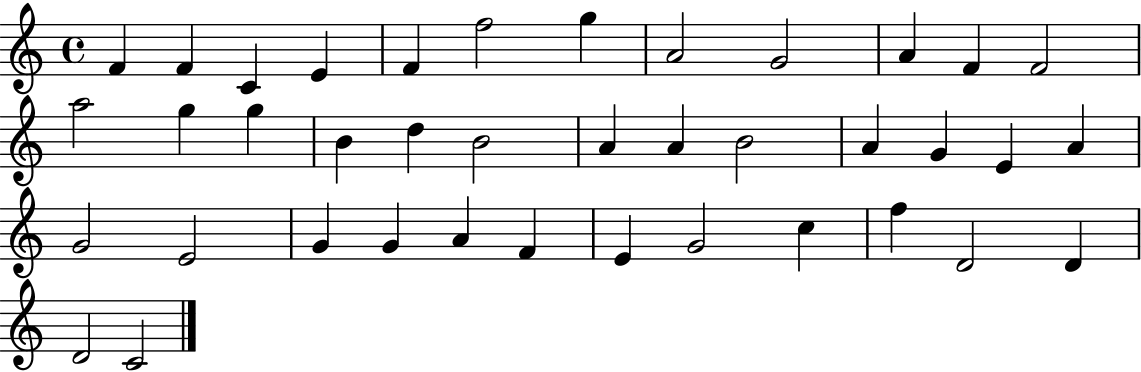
X:1
T:
M:C
L:1/8
K:C
F2 F2 C2 E2 | F2 f4 g2 | A4 G4 | A2 F2 F4 |
a4 g2 g2 | B2 d2 B4 | A2 A2 B4 | A2 G2 E2 A2 |
G4 E4 | G2 G2 A2 F2 | E2 G4 c2 | f2 D4 D2 |
D4 C4 |]